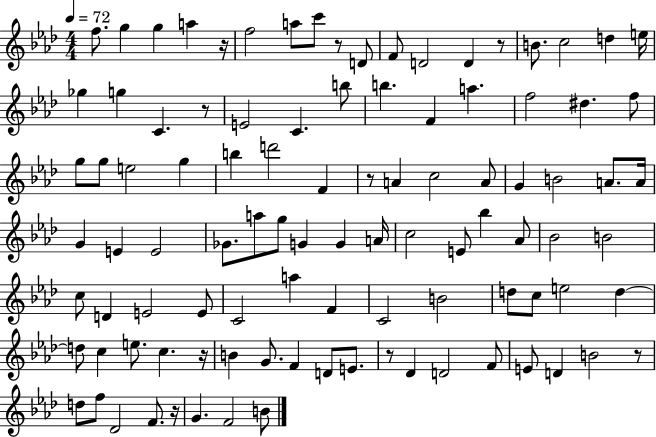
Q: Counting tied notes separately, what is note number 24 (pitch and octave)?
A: A5